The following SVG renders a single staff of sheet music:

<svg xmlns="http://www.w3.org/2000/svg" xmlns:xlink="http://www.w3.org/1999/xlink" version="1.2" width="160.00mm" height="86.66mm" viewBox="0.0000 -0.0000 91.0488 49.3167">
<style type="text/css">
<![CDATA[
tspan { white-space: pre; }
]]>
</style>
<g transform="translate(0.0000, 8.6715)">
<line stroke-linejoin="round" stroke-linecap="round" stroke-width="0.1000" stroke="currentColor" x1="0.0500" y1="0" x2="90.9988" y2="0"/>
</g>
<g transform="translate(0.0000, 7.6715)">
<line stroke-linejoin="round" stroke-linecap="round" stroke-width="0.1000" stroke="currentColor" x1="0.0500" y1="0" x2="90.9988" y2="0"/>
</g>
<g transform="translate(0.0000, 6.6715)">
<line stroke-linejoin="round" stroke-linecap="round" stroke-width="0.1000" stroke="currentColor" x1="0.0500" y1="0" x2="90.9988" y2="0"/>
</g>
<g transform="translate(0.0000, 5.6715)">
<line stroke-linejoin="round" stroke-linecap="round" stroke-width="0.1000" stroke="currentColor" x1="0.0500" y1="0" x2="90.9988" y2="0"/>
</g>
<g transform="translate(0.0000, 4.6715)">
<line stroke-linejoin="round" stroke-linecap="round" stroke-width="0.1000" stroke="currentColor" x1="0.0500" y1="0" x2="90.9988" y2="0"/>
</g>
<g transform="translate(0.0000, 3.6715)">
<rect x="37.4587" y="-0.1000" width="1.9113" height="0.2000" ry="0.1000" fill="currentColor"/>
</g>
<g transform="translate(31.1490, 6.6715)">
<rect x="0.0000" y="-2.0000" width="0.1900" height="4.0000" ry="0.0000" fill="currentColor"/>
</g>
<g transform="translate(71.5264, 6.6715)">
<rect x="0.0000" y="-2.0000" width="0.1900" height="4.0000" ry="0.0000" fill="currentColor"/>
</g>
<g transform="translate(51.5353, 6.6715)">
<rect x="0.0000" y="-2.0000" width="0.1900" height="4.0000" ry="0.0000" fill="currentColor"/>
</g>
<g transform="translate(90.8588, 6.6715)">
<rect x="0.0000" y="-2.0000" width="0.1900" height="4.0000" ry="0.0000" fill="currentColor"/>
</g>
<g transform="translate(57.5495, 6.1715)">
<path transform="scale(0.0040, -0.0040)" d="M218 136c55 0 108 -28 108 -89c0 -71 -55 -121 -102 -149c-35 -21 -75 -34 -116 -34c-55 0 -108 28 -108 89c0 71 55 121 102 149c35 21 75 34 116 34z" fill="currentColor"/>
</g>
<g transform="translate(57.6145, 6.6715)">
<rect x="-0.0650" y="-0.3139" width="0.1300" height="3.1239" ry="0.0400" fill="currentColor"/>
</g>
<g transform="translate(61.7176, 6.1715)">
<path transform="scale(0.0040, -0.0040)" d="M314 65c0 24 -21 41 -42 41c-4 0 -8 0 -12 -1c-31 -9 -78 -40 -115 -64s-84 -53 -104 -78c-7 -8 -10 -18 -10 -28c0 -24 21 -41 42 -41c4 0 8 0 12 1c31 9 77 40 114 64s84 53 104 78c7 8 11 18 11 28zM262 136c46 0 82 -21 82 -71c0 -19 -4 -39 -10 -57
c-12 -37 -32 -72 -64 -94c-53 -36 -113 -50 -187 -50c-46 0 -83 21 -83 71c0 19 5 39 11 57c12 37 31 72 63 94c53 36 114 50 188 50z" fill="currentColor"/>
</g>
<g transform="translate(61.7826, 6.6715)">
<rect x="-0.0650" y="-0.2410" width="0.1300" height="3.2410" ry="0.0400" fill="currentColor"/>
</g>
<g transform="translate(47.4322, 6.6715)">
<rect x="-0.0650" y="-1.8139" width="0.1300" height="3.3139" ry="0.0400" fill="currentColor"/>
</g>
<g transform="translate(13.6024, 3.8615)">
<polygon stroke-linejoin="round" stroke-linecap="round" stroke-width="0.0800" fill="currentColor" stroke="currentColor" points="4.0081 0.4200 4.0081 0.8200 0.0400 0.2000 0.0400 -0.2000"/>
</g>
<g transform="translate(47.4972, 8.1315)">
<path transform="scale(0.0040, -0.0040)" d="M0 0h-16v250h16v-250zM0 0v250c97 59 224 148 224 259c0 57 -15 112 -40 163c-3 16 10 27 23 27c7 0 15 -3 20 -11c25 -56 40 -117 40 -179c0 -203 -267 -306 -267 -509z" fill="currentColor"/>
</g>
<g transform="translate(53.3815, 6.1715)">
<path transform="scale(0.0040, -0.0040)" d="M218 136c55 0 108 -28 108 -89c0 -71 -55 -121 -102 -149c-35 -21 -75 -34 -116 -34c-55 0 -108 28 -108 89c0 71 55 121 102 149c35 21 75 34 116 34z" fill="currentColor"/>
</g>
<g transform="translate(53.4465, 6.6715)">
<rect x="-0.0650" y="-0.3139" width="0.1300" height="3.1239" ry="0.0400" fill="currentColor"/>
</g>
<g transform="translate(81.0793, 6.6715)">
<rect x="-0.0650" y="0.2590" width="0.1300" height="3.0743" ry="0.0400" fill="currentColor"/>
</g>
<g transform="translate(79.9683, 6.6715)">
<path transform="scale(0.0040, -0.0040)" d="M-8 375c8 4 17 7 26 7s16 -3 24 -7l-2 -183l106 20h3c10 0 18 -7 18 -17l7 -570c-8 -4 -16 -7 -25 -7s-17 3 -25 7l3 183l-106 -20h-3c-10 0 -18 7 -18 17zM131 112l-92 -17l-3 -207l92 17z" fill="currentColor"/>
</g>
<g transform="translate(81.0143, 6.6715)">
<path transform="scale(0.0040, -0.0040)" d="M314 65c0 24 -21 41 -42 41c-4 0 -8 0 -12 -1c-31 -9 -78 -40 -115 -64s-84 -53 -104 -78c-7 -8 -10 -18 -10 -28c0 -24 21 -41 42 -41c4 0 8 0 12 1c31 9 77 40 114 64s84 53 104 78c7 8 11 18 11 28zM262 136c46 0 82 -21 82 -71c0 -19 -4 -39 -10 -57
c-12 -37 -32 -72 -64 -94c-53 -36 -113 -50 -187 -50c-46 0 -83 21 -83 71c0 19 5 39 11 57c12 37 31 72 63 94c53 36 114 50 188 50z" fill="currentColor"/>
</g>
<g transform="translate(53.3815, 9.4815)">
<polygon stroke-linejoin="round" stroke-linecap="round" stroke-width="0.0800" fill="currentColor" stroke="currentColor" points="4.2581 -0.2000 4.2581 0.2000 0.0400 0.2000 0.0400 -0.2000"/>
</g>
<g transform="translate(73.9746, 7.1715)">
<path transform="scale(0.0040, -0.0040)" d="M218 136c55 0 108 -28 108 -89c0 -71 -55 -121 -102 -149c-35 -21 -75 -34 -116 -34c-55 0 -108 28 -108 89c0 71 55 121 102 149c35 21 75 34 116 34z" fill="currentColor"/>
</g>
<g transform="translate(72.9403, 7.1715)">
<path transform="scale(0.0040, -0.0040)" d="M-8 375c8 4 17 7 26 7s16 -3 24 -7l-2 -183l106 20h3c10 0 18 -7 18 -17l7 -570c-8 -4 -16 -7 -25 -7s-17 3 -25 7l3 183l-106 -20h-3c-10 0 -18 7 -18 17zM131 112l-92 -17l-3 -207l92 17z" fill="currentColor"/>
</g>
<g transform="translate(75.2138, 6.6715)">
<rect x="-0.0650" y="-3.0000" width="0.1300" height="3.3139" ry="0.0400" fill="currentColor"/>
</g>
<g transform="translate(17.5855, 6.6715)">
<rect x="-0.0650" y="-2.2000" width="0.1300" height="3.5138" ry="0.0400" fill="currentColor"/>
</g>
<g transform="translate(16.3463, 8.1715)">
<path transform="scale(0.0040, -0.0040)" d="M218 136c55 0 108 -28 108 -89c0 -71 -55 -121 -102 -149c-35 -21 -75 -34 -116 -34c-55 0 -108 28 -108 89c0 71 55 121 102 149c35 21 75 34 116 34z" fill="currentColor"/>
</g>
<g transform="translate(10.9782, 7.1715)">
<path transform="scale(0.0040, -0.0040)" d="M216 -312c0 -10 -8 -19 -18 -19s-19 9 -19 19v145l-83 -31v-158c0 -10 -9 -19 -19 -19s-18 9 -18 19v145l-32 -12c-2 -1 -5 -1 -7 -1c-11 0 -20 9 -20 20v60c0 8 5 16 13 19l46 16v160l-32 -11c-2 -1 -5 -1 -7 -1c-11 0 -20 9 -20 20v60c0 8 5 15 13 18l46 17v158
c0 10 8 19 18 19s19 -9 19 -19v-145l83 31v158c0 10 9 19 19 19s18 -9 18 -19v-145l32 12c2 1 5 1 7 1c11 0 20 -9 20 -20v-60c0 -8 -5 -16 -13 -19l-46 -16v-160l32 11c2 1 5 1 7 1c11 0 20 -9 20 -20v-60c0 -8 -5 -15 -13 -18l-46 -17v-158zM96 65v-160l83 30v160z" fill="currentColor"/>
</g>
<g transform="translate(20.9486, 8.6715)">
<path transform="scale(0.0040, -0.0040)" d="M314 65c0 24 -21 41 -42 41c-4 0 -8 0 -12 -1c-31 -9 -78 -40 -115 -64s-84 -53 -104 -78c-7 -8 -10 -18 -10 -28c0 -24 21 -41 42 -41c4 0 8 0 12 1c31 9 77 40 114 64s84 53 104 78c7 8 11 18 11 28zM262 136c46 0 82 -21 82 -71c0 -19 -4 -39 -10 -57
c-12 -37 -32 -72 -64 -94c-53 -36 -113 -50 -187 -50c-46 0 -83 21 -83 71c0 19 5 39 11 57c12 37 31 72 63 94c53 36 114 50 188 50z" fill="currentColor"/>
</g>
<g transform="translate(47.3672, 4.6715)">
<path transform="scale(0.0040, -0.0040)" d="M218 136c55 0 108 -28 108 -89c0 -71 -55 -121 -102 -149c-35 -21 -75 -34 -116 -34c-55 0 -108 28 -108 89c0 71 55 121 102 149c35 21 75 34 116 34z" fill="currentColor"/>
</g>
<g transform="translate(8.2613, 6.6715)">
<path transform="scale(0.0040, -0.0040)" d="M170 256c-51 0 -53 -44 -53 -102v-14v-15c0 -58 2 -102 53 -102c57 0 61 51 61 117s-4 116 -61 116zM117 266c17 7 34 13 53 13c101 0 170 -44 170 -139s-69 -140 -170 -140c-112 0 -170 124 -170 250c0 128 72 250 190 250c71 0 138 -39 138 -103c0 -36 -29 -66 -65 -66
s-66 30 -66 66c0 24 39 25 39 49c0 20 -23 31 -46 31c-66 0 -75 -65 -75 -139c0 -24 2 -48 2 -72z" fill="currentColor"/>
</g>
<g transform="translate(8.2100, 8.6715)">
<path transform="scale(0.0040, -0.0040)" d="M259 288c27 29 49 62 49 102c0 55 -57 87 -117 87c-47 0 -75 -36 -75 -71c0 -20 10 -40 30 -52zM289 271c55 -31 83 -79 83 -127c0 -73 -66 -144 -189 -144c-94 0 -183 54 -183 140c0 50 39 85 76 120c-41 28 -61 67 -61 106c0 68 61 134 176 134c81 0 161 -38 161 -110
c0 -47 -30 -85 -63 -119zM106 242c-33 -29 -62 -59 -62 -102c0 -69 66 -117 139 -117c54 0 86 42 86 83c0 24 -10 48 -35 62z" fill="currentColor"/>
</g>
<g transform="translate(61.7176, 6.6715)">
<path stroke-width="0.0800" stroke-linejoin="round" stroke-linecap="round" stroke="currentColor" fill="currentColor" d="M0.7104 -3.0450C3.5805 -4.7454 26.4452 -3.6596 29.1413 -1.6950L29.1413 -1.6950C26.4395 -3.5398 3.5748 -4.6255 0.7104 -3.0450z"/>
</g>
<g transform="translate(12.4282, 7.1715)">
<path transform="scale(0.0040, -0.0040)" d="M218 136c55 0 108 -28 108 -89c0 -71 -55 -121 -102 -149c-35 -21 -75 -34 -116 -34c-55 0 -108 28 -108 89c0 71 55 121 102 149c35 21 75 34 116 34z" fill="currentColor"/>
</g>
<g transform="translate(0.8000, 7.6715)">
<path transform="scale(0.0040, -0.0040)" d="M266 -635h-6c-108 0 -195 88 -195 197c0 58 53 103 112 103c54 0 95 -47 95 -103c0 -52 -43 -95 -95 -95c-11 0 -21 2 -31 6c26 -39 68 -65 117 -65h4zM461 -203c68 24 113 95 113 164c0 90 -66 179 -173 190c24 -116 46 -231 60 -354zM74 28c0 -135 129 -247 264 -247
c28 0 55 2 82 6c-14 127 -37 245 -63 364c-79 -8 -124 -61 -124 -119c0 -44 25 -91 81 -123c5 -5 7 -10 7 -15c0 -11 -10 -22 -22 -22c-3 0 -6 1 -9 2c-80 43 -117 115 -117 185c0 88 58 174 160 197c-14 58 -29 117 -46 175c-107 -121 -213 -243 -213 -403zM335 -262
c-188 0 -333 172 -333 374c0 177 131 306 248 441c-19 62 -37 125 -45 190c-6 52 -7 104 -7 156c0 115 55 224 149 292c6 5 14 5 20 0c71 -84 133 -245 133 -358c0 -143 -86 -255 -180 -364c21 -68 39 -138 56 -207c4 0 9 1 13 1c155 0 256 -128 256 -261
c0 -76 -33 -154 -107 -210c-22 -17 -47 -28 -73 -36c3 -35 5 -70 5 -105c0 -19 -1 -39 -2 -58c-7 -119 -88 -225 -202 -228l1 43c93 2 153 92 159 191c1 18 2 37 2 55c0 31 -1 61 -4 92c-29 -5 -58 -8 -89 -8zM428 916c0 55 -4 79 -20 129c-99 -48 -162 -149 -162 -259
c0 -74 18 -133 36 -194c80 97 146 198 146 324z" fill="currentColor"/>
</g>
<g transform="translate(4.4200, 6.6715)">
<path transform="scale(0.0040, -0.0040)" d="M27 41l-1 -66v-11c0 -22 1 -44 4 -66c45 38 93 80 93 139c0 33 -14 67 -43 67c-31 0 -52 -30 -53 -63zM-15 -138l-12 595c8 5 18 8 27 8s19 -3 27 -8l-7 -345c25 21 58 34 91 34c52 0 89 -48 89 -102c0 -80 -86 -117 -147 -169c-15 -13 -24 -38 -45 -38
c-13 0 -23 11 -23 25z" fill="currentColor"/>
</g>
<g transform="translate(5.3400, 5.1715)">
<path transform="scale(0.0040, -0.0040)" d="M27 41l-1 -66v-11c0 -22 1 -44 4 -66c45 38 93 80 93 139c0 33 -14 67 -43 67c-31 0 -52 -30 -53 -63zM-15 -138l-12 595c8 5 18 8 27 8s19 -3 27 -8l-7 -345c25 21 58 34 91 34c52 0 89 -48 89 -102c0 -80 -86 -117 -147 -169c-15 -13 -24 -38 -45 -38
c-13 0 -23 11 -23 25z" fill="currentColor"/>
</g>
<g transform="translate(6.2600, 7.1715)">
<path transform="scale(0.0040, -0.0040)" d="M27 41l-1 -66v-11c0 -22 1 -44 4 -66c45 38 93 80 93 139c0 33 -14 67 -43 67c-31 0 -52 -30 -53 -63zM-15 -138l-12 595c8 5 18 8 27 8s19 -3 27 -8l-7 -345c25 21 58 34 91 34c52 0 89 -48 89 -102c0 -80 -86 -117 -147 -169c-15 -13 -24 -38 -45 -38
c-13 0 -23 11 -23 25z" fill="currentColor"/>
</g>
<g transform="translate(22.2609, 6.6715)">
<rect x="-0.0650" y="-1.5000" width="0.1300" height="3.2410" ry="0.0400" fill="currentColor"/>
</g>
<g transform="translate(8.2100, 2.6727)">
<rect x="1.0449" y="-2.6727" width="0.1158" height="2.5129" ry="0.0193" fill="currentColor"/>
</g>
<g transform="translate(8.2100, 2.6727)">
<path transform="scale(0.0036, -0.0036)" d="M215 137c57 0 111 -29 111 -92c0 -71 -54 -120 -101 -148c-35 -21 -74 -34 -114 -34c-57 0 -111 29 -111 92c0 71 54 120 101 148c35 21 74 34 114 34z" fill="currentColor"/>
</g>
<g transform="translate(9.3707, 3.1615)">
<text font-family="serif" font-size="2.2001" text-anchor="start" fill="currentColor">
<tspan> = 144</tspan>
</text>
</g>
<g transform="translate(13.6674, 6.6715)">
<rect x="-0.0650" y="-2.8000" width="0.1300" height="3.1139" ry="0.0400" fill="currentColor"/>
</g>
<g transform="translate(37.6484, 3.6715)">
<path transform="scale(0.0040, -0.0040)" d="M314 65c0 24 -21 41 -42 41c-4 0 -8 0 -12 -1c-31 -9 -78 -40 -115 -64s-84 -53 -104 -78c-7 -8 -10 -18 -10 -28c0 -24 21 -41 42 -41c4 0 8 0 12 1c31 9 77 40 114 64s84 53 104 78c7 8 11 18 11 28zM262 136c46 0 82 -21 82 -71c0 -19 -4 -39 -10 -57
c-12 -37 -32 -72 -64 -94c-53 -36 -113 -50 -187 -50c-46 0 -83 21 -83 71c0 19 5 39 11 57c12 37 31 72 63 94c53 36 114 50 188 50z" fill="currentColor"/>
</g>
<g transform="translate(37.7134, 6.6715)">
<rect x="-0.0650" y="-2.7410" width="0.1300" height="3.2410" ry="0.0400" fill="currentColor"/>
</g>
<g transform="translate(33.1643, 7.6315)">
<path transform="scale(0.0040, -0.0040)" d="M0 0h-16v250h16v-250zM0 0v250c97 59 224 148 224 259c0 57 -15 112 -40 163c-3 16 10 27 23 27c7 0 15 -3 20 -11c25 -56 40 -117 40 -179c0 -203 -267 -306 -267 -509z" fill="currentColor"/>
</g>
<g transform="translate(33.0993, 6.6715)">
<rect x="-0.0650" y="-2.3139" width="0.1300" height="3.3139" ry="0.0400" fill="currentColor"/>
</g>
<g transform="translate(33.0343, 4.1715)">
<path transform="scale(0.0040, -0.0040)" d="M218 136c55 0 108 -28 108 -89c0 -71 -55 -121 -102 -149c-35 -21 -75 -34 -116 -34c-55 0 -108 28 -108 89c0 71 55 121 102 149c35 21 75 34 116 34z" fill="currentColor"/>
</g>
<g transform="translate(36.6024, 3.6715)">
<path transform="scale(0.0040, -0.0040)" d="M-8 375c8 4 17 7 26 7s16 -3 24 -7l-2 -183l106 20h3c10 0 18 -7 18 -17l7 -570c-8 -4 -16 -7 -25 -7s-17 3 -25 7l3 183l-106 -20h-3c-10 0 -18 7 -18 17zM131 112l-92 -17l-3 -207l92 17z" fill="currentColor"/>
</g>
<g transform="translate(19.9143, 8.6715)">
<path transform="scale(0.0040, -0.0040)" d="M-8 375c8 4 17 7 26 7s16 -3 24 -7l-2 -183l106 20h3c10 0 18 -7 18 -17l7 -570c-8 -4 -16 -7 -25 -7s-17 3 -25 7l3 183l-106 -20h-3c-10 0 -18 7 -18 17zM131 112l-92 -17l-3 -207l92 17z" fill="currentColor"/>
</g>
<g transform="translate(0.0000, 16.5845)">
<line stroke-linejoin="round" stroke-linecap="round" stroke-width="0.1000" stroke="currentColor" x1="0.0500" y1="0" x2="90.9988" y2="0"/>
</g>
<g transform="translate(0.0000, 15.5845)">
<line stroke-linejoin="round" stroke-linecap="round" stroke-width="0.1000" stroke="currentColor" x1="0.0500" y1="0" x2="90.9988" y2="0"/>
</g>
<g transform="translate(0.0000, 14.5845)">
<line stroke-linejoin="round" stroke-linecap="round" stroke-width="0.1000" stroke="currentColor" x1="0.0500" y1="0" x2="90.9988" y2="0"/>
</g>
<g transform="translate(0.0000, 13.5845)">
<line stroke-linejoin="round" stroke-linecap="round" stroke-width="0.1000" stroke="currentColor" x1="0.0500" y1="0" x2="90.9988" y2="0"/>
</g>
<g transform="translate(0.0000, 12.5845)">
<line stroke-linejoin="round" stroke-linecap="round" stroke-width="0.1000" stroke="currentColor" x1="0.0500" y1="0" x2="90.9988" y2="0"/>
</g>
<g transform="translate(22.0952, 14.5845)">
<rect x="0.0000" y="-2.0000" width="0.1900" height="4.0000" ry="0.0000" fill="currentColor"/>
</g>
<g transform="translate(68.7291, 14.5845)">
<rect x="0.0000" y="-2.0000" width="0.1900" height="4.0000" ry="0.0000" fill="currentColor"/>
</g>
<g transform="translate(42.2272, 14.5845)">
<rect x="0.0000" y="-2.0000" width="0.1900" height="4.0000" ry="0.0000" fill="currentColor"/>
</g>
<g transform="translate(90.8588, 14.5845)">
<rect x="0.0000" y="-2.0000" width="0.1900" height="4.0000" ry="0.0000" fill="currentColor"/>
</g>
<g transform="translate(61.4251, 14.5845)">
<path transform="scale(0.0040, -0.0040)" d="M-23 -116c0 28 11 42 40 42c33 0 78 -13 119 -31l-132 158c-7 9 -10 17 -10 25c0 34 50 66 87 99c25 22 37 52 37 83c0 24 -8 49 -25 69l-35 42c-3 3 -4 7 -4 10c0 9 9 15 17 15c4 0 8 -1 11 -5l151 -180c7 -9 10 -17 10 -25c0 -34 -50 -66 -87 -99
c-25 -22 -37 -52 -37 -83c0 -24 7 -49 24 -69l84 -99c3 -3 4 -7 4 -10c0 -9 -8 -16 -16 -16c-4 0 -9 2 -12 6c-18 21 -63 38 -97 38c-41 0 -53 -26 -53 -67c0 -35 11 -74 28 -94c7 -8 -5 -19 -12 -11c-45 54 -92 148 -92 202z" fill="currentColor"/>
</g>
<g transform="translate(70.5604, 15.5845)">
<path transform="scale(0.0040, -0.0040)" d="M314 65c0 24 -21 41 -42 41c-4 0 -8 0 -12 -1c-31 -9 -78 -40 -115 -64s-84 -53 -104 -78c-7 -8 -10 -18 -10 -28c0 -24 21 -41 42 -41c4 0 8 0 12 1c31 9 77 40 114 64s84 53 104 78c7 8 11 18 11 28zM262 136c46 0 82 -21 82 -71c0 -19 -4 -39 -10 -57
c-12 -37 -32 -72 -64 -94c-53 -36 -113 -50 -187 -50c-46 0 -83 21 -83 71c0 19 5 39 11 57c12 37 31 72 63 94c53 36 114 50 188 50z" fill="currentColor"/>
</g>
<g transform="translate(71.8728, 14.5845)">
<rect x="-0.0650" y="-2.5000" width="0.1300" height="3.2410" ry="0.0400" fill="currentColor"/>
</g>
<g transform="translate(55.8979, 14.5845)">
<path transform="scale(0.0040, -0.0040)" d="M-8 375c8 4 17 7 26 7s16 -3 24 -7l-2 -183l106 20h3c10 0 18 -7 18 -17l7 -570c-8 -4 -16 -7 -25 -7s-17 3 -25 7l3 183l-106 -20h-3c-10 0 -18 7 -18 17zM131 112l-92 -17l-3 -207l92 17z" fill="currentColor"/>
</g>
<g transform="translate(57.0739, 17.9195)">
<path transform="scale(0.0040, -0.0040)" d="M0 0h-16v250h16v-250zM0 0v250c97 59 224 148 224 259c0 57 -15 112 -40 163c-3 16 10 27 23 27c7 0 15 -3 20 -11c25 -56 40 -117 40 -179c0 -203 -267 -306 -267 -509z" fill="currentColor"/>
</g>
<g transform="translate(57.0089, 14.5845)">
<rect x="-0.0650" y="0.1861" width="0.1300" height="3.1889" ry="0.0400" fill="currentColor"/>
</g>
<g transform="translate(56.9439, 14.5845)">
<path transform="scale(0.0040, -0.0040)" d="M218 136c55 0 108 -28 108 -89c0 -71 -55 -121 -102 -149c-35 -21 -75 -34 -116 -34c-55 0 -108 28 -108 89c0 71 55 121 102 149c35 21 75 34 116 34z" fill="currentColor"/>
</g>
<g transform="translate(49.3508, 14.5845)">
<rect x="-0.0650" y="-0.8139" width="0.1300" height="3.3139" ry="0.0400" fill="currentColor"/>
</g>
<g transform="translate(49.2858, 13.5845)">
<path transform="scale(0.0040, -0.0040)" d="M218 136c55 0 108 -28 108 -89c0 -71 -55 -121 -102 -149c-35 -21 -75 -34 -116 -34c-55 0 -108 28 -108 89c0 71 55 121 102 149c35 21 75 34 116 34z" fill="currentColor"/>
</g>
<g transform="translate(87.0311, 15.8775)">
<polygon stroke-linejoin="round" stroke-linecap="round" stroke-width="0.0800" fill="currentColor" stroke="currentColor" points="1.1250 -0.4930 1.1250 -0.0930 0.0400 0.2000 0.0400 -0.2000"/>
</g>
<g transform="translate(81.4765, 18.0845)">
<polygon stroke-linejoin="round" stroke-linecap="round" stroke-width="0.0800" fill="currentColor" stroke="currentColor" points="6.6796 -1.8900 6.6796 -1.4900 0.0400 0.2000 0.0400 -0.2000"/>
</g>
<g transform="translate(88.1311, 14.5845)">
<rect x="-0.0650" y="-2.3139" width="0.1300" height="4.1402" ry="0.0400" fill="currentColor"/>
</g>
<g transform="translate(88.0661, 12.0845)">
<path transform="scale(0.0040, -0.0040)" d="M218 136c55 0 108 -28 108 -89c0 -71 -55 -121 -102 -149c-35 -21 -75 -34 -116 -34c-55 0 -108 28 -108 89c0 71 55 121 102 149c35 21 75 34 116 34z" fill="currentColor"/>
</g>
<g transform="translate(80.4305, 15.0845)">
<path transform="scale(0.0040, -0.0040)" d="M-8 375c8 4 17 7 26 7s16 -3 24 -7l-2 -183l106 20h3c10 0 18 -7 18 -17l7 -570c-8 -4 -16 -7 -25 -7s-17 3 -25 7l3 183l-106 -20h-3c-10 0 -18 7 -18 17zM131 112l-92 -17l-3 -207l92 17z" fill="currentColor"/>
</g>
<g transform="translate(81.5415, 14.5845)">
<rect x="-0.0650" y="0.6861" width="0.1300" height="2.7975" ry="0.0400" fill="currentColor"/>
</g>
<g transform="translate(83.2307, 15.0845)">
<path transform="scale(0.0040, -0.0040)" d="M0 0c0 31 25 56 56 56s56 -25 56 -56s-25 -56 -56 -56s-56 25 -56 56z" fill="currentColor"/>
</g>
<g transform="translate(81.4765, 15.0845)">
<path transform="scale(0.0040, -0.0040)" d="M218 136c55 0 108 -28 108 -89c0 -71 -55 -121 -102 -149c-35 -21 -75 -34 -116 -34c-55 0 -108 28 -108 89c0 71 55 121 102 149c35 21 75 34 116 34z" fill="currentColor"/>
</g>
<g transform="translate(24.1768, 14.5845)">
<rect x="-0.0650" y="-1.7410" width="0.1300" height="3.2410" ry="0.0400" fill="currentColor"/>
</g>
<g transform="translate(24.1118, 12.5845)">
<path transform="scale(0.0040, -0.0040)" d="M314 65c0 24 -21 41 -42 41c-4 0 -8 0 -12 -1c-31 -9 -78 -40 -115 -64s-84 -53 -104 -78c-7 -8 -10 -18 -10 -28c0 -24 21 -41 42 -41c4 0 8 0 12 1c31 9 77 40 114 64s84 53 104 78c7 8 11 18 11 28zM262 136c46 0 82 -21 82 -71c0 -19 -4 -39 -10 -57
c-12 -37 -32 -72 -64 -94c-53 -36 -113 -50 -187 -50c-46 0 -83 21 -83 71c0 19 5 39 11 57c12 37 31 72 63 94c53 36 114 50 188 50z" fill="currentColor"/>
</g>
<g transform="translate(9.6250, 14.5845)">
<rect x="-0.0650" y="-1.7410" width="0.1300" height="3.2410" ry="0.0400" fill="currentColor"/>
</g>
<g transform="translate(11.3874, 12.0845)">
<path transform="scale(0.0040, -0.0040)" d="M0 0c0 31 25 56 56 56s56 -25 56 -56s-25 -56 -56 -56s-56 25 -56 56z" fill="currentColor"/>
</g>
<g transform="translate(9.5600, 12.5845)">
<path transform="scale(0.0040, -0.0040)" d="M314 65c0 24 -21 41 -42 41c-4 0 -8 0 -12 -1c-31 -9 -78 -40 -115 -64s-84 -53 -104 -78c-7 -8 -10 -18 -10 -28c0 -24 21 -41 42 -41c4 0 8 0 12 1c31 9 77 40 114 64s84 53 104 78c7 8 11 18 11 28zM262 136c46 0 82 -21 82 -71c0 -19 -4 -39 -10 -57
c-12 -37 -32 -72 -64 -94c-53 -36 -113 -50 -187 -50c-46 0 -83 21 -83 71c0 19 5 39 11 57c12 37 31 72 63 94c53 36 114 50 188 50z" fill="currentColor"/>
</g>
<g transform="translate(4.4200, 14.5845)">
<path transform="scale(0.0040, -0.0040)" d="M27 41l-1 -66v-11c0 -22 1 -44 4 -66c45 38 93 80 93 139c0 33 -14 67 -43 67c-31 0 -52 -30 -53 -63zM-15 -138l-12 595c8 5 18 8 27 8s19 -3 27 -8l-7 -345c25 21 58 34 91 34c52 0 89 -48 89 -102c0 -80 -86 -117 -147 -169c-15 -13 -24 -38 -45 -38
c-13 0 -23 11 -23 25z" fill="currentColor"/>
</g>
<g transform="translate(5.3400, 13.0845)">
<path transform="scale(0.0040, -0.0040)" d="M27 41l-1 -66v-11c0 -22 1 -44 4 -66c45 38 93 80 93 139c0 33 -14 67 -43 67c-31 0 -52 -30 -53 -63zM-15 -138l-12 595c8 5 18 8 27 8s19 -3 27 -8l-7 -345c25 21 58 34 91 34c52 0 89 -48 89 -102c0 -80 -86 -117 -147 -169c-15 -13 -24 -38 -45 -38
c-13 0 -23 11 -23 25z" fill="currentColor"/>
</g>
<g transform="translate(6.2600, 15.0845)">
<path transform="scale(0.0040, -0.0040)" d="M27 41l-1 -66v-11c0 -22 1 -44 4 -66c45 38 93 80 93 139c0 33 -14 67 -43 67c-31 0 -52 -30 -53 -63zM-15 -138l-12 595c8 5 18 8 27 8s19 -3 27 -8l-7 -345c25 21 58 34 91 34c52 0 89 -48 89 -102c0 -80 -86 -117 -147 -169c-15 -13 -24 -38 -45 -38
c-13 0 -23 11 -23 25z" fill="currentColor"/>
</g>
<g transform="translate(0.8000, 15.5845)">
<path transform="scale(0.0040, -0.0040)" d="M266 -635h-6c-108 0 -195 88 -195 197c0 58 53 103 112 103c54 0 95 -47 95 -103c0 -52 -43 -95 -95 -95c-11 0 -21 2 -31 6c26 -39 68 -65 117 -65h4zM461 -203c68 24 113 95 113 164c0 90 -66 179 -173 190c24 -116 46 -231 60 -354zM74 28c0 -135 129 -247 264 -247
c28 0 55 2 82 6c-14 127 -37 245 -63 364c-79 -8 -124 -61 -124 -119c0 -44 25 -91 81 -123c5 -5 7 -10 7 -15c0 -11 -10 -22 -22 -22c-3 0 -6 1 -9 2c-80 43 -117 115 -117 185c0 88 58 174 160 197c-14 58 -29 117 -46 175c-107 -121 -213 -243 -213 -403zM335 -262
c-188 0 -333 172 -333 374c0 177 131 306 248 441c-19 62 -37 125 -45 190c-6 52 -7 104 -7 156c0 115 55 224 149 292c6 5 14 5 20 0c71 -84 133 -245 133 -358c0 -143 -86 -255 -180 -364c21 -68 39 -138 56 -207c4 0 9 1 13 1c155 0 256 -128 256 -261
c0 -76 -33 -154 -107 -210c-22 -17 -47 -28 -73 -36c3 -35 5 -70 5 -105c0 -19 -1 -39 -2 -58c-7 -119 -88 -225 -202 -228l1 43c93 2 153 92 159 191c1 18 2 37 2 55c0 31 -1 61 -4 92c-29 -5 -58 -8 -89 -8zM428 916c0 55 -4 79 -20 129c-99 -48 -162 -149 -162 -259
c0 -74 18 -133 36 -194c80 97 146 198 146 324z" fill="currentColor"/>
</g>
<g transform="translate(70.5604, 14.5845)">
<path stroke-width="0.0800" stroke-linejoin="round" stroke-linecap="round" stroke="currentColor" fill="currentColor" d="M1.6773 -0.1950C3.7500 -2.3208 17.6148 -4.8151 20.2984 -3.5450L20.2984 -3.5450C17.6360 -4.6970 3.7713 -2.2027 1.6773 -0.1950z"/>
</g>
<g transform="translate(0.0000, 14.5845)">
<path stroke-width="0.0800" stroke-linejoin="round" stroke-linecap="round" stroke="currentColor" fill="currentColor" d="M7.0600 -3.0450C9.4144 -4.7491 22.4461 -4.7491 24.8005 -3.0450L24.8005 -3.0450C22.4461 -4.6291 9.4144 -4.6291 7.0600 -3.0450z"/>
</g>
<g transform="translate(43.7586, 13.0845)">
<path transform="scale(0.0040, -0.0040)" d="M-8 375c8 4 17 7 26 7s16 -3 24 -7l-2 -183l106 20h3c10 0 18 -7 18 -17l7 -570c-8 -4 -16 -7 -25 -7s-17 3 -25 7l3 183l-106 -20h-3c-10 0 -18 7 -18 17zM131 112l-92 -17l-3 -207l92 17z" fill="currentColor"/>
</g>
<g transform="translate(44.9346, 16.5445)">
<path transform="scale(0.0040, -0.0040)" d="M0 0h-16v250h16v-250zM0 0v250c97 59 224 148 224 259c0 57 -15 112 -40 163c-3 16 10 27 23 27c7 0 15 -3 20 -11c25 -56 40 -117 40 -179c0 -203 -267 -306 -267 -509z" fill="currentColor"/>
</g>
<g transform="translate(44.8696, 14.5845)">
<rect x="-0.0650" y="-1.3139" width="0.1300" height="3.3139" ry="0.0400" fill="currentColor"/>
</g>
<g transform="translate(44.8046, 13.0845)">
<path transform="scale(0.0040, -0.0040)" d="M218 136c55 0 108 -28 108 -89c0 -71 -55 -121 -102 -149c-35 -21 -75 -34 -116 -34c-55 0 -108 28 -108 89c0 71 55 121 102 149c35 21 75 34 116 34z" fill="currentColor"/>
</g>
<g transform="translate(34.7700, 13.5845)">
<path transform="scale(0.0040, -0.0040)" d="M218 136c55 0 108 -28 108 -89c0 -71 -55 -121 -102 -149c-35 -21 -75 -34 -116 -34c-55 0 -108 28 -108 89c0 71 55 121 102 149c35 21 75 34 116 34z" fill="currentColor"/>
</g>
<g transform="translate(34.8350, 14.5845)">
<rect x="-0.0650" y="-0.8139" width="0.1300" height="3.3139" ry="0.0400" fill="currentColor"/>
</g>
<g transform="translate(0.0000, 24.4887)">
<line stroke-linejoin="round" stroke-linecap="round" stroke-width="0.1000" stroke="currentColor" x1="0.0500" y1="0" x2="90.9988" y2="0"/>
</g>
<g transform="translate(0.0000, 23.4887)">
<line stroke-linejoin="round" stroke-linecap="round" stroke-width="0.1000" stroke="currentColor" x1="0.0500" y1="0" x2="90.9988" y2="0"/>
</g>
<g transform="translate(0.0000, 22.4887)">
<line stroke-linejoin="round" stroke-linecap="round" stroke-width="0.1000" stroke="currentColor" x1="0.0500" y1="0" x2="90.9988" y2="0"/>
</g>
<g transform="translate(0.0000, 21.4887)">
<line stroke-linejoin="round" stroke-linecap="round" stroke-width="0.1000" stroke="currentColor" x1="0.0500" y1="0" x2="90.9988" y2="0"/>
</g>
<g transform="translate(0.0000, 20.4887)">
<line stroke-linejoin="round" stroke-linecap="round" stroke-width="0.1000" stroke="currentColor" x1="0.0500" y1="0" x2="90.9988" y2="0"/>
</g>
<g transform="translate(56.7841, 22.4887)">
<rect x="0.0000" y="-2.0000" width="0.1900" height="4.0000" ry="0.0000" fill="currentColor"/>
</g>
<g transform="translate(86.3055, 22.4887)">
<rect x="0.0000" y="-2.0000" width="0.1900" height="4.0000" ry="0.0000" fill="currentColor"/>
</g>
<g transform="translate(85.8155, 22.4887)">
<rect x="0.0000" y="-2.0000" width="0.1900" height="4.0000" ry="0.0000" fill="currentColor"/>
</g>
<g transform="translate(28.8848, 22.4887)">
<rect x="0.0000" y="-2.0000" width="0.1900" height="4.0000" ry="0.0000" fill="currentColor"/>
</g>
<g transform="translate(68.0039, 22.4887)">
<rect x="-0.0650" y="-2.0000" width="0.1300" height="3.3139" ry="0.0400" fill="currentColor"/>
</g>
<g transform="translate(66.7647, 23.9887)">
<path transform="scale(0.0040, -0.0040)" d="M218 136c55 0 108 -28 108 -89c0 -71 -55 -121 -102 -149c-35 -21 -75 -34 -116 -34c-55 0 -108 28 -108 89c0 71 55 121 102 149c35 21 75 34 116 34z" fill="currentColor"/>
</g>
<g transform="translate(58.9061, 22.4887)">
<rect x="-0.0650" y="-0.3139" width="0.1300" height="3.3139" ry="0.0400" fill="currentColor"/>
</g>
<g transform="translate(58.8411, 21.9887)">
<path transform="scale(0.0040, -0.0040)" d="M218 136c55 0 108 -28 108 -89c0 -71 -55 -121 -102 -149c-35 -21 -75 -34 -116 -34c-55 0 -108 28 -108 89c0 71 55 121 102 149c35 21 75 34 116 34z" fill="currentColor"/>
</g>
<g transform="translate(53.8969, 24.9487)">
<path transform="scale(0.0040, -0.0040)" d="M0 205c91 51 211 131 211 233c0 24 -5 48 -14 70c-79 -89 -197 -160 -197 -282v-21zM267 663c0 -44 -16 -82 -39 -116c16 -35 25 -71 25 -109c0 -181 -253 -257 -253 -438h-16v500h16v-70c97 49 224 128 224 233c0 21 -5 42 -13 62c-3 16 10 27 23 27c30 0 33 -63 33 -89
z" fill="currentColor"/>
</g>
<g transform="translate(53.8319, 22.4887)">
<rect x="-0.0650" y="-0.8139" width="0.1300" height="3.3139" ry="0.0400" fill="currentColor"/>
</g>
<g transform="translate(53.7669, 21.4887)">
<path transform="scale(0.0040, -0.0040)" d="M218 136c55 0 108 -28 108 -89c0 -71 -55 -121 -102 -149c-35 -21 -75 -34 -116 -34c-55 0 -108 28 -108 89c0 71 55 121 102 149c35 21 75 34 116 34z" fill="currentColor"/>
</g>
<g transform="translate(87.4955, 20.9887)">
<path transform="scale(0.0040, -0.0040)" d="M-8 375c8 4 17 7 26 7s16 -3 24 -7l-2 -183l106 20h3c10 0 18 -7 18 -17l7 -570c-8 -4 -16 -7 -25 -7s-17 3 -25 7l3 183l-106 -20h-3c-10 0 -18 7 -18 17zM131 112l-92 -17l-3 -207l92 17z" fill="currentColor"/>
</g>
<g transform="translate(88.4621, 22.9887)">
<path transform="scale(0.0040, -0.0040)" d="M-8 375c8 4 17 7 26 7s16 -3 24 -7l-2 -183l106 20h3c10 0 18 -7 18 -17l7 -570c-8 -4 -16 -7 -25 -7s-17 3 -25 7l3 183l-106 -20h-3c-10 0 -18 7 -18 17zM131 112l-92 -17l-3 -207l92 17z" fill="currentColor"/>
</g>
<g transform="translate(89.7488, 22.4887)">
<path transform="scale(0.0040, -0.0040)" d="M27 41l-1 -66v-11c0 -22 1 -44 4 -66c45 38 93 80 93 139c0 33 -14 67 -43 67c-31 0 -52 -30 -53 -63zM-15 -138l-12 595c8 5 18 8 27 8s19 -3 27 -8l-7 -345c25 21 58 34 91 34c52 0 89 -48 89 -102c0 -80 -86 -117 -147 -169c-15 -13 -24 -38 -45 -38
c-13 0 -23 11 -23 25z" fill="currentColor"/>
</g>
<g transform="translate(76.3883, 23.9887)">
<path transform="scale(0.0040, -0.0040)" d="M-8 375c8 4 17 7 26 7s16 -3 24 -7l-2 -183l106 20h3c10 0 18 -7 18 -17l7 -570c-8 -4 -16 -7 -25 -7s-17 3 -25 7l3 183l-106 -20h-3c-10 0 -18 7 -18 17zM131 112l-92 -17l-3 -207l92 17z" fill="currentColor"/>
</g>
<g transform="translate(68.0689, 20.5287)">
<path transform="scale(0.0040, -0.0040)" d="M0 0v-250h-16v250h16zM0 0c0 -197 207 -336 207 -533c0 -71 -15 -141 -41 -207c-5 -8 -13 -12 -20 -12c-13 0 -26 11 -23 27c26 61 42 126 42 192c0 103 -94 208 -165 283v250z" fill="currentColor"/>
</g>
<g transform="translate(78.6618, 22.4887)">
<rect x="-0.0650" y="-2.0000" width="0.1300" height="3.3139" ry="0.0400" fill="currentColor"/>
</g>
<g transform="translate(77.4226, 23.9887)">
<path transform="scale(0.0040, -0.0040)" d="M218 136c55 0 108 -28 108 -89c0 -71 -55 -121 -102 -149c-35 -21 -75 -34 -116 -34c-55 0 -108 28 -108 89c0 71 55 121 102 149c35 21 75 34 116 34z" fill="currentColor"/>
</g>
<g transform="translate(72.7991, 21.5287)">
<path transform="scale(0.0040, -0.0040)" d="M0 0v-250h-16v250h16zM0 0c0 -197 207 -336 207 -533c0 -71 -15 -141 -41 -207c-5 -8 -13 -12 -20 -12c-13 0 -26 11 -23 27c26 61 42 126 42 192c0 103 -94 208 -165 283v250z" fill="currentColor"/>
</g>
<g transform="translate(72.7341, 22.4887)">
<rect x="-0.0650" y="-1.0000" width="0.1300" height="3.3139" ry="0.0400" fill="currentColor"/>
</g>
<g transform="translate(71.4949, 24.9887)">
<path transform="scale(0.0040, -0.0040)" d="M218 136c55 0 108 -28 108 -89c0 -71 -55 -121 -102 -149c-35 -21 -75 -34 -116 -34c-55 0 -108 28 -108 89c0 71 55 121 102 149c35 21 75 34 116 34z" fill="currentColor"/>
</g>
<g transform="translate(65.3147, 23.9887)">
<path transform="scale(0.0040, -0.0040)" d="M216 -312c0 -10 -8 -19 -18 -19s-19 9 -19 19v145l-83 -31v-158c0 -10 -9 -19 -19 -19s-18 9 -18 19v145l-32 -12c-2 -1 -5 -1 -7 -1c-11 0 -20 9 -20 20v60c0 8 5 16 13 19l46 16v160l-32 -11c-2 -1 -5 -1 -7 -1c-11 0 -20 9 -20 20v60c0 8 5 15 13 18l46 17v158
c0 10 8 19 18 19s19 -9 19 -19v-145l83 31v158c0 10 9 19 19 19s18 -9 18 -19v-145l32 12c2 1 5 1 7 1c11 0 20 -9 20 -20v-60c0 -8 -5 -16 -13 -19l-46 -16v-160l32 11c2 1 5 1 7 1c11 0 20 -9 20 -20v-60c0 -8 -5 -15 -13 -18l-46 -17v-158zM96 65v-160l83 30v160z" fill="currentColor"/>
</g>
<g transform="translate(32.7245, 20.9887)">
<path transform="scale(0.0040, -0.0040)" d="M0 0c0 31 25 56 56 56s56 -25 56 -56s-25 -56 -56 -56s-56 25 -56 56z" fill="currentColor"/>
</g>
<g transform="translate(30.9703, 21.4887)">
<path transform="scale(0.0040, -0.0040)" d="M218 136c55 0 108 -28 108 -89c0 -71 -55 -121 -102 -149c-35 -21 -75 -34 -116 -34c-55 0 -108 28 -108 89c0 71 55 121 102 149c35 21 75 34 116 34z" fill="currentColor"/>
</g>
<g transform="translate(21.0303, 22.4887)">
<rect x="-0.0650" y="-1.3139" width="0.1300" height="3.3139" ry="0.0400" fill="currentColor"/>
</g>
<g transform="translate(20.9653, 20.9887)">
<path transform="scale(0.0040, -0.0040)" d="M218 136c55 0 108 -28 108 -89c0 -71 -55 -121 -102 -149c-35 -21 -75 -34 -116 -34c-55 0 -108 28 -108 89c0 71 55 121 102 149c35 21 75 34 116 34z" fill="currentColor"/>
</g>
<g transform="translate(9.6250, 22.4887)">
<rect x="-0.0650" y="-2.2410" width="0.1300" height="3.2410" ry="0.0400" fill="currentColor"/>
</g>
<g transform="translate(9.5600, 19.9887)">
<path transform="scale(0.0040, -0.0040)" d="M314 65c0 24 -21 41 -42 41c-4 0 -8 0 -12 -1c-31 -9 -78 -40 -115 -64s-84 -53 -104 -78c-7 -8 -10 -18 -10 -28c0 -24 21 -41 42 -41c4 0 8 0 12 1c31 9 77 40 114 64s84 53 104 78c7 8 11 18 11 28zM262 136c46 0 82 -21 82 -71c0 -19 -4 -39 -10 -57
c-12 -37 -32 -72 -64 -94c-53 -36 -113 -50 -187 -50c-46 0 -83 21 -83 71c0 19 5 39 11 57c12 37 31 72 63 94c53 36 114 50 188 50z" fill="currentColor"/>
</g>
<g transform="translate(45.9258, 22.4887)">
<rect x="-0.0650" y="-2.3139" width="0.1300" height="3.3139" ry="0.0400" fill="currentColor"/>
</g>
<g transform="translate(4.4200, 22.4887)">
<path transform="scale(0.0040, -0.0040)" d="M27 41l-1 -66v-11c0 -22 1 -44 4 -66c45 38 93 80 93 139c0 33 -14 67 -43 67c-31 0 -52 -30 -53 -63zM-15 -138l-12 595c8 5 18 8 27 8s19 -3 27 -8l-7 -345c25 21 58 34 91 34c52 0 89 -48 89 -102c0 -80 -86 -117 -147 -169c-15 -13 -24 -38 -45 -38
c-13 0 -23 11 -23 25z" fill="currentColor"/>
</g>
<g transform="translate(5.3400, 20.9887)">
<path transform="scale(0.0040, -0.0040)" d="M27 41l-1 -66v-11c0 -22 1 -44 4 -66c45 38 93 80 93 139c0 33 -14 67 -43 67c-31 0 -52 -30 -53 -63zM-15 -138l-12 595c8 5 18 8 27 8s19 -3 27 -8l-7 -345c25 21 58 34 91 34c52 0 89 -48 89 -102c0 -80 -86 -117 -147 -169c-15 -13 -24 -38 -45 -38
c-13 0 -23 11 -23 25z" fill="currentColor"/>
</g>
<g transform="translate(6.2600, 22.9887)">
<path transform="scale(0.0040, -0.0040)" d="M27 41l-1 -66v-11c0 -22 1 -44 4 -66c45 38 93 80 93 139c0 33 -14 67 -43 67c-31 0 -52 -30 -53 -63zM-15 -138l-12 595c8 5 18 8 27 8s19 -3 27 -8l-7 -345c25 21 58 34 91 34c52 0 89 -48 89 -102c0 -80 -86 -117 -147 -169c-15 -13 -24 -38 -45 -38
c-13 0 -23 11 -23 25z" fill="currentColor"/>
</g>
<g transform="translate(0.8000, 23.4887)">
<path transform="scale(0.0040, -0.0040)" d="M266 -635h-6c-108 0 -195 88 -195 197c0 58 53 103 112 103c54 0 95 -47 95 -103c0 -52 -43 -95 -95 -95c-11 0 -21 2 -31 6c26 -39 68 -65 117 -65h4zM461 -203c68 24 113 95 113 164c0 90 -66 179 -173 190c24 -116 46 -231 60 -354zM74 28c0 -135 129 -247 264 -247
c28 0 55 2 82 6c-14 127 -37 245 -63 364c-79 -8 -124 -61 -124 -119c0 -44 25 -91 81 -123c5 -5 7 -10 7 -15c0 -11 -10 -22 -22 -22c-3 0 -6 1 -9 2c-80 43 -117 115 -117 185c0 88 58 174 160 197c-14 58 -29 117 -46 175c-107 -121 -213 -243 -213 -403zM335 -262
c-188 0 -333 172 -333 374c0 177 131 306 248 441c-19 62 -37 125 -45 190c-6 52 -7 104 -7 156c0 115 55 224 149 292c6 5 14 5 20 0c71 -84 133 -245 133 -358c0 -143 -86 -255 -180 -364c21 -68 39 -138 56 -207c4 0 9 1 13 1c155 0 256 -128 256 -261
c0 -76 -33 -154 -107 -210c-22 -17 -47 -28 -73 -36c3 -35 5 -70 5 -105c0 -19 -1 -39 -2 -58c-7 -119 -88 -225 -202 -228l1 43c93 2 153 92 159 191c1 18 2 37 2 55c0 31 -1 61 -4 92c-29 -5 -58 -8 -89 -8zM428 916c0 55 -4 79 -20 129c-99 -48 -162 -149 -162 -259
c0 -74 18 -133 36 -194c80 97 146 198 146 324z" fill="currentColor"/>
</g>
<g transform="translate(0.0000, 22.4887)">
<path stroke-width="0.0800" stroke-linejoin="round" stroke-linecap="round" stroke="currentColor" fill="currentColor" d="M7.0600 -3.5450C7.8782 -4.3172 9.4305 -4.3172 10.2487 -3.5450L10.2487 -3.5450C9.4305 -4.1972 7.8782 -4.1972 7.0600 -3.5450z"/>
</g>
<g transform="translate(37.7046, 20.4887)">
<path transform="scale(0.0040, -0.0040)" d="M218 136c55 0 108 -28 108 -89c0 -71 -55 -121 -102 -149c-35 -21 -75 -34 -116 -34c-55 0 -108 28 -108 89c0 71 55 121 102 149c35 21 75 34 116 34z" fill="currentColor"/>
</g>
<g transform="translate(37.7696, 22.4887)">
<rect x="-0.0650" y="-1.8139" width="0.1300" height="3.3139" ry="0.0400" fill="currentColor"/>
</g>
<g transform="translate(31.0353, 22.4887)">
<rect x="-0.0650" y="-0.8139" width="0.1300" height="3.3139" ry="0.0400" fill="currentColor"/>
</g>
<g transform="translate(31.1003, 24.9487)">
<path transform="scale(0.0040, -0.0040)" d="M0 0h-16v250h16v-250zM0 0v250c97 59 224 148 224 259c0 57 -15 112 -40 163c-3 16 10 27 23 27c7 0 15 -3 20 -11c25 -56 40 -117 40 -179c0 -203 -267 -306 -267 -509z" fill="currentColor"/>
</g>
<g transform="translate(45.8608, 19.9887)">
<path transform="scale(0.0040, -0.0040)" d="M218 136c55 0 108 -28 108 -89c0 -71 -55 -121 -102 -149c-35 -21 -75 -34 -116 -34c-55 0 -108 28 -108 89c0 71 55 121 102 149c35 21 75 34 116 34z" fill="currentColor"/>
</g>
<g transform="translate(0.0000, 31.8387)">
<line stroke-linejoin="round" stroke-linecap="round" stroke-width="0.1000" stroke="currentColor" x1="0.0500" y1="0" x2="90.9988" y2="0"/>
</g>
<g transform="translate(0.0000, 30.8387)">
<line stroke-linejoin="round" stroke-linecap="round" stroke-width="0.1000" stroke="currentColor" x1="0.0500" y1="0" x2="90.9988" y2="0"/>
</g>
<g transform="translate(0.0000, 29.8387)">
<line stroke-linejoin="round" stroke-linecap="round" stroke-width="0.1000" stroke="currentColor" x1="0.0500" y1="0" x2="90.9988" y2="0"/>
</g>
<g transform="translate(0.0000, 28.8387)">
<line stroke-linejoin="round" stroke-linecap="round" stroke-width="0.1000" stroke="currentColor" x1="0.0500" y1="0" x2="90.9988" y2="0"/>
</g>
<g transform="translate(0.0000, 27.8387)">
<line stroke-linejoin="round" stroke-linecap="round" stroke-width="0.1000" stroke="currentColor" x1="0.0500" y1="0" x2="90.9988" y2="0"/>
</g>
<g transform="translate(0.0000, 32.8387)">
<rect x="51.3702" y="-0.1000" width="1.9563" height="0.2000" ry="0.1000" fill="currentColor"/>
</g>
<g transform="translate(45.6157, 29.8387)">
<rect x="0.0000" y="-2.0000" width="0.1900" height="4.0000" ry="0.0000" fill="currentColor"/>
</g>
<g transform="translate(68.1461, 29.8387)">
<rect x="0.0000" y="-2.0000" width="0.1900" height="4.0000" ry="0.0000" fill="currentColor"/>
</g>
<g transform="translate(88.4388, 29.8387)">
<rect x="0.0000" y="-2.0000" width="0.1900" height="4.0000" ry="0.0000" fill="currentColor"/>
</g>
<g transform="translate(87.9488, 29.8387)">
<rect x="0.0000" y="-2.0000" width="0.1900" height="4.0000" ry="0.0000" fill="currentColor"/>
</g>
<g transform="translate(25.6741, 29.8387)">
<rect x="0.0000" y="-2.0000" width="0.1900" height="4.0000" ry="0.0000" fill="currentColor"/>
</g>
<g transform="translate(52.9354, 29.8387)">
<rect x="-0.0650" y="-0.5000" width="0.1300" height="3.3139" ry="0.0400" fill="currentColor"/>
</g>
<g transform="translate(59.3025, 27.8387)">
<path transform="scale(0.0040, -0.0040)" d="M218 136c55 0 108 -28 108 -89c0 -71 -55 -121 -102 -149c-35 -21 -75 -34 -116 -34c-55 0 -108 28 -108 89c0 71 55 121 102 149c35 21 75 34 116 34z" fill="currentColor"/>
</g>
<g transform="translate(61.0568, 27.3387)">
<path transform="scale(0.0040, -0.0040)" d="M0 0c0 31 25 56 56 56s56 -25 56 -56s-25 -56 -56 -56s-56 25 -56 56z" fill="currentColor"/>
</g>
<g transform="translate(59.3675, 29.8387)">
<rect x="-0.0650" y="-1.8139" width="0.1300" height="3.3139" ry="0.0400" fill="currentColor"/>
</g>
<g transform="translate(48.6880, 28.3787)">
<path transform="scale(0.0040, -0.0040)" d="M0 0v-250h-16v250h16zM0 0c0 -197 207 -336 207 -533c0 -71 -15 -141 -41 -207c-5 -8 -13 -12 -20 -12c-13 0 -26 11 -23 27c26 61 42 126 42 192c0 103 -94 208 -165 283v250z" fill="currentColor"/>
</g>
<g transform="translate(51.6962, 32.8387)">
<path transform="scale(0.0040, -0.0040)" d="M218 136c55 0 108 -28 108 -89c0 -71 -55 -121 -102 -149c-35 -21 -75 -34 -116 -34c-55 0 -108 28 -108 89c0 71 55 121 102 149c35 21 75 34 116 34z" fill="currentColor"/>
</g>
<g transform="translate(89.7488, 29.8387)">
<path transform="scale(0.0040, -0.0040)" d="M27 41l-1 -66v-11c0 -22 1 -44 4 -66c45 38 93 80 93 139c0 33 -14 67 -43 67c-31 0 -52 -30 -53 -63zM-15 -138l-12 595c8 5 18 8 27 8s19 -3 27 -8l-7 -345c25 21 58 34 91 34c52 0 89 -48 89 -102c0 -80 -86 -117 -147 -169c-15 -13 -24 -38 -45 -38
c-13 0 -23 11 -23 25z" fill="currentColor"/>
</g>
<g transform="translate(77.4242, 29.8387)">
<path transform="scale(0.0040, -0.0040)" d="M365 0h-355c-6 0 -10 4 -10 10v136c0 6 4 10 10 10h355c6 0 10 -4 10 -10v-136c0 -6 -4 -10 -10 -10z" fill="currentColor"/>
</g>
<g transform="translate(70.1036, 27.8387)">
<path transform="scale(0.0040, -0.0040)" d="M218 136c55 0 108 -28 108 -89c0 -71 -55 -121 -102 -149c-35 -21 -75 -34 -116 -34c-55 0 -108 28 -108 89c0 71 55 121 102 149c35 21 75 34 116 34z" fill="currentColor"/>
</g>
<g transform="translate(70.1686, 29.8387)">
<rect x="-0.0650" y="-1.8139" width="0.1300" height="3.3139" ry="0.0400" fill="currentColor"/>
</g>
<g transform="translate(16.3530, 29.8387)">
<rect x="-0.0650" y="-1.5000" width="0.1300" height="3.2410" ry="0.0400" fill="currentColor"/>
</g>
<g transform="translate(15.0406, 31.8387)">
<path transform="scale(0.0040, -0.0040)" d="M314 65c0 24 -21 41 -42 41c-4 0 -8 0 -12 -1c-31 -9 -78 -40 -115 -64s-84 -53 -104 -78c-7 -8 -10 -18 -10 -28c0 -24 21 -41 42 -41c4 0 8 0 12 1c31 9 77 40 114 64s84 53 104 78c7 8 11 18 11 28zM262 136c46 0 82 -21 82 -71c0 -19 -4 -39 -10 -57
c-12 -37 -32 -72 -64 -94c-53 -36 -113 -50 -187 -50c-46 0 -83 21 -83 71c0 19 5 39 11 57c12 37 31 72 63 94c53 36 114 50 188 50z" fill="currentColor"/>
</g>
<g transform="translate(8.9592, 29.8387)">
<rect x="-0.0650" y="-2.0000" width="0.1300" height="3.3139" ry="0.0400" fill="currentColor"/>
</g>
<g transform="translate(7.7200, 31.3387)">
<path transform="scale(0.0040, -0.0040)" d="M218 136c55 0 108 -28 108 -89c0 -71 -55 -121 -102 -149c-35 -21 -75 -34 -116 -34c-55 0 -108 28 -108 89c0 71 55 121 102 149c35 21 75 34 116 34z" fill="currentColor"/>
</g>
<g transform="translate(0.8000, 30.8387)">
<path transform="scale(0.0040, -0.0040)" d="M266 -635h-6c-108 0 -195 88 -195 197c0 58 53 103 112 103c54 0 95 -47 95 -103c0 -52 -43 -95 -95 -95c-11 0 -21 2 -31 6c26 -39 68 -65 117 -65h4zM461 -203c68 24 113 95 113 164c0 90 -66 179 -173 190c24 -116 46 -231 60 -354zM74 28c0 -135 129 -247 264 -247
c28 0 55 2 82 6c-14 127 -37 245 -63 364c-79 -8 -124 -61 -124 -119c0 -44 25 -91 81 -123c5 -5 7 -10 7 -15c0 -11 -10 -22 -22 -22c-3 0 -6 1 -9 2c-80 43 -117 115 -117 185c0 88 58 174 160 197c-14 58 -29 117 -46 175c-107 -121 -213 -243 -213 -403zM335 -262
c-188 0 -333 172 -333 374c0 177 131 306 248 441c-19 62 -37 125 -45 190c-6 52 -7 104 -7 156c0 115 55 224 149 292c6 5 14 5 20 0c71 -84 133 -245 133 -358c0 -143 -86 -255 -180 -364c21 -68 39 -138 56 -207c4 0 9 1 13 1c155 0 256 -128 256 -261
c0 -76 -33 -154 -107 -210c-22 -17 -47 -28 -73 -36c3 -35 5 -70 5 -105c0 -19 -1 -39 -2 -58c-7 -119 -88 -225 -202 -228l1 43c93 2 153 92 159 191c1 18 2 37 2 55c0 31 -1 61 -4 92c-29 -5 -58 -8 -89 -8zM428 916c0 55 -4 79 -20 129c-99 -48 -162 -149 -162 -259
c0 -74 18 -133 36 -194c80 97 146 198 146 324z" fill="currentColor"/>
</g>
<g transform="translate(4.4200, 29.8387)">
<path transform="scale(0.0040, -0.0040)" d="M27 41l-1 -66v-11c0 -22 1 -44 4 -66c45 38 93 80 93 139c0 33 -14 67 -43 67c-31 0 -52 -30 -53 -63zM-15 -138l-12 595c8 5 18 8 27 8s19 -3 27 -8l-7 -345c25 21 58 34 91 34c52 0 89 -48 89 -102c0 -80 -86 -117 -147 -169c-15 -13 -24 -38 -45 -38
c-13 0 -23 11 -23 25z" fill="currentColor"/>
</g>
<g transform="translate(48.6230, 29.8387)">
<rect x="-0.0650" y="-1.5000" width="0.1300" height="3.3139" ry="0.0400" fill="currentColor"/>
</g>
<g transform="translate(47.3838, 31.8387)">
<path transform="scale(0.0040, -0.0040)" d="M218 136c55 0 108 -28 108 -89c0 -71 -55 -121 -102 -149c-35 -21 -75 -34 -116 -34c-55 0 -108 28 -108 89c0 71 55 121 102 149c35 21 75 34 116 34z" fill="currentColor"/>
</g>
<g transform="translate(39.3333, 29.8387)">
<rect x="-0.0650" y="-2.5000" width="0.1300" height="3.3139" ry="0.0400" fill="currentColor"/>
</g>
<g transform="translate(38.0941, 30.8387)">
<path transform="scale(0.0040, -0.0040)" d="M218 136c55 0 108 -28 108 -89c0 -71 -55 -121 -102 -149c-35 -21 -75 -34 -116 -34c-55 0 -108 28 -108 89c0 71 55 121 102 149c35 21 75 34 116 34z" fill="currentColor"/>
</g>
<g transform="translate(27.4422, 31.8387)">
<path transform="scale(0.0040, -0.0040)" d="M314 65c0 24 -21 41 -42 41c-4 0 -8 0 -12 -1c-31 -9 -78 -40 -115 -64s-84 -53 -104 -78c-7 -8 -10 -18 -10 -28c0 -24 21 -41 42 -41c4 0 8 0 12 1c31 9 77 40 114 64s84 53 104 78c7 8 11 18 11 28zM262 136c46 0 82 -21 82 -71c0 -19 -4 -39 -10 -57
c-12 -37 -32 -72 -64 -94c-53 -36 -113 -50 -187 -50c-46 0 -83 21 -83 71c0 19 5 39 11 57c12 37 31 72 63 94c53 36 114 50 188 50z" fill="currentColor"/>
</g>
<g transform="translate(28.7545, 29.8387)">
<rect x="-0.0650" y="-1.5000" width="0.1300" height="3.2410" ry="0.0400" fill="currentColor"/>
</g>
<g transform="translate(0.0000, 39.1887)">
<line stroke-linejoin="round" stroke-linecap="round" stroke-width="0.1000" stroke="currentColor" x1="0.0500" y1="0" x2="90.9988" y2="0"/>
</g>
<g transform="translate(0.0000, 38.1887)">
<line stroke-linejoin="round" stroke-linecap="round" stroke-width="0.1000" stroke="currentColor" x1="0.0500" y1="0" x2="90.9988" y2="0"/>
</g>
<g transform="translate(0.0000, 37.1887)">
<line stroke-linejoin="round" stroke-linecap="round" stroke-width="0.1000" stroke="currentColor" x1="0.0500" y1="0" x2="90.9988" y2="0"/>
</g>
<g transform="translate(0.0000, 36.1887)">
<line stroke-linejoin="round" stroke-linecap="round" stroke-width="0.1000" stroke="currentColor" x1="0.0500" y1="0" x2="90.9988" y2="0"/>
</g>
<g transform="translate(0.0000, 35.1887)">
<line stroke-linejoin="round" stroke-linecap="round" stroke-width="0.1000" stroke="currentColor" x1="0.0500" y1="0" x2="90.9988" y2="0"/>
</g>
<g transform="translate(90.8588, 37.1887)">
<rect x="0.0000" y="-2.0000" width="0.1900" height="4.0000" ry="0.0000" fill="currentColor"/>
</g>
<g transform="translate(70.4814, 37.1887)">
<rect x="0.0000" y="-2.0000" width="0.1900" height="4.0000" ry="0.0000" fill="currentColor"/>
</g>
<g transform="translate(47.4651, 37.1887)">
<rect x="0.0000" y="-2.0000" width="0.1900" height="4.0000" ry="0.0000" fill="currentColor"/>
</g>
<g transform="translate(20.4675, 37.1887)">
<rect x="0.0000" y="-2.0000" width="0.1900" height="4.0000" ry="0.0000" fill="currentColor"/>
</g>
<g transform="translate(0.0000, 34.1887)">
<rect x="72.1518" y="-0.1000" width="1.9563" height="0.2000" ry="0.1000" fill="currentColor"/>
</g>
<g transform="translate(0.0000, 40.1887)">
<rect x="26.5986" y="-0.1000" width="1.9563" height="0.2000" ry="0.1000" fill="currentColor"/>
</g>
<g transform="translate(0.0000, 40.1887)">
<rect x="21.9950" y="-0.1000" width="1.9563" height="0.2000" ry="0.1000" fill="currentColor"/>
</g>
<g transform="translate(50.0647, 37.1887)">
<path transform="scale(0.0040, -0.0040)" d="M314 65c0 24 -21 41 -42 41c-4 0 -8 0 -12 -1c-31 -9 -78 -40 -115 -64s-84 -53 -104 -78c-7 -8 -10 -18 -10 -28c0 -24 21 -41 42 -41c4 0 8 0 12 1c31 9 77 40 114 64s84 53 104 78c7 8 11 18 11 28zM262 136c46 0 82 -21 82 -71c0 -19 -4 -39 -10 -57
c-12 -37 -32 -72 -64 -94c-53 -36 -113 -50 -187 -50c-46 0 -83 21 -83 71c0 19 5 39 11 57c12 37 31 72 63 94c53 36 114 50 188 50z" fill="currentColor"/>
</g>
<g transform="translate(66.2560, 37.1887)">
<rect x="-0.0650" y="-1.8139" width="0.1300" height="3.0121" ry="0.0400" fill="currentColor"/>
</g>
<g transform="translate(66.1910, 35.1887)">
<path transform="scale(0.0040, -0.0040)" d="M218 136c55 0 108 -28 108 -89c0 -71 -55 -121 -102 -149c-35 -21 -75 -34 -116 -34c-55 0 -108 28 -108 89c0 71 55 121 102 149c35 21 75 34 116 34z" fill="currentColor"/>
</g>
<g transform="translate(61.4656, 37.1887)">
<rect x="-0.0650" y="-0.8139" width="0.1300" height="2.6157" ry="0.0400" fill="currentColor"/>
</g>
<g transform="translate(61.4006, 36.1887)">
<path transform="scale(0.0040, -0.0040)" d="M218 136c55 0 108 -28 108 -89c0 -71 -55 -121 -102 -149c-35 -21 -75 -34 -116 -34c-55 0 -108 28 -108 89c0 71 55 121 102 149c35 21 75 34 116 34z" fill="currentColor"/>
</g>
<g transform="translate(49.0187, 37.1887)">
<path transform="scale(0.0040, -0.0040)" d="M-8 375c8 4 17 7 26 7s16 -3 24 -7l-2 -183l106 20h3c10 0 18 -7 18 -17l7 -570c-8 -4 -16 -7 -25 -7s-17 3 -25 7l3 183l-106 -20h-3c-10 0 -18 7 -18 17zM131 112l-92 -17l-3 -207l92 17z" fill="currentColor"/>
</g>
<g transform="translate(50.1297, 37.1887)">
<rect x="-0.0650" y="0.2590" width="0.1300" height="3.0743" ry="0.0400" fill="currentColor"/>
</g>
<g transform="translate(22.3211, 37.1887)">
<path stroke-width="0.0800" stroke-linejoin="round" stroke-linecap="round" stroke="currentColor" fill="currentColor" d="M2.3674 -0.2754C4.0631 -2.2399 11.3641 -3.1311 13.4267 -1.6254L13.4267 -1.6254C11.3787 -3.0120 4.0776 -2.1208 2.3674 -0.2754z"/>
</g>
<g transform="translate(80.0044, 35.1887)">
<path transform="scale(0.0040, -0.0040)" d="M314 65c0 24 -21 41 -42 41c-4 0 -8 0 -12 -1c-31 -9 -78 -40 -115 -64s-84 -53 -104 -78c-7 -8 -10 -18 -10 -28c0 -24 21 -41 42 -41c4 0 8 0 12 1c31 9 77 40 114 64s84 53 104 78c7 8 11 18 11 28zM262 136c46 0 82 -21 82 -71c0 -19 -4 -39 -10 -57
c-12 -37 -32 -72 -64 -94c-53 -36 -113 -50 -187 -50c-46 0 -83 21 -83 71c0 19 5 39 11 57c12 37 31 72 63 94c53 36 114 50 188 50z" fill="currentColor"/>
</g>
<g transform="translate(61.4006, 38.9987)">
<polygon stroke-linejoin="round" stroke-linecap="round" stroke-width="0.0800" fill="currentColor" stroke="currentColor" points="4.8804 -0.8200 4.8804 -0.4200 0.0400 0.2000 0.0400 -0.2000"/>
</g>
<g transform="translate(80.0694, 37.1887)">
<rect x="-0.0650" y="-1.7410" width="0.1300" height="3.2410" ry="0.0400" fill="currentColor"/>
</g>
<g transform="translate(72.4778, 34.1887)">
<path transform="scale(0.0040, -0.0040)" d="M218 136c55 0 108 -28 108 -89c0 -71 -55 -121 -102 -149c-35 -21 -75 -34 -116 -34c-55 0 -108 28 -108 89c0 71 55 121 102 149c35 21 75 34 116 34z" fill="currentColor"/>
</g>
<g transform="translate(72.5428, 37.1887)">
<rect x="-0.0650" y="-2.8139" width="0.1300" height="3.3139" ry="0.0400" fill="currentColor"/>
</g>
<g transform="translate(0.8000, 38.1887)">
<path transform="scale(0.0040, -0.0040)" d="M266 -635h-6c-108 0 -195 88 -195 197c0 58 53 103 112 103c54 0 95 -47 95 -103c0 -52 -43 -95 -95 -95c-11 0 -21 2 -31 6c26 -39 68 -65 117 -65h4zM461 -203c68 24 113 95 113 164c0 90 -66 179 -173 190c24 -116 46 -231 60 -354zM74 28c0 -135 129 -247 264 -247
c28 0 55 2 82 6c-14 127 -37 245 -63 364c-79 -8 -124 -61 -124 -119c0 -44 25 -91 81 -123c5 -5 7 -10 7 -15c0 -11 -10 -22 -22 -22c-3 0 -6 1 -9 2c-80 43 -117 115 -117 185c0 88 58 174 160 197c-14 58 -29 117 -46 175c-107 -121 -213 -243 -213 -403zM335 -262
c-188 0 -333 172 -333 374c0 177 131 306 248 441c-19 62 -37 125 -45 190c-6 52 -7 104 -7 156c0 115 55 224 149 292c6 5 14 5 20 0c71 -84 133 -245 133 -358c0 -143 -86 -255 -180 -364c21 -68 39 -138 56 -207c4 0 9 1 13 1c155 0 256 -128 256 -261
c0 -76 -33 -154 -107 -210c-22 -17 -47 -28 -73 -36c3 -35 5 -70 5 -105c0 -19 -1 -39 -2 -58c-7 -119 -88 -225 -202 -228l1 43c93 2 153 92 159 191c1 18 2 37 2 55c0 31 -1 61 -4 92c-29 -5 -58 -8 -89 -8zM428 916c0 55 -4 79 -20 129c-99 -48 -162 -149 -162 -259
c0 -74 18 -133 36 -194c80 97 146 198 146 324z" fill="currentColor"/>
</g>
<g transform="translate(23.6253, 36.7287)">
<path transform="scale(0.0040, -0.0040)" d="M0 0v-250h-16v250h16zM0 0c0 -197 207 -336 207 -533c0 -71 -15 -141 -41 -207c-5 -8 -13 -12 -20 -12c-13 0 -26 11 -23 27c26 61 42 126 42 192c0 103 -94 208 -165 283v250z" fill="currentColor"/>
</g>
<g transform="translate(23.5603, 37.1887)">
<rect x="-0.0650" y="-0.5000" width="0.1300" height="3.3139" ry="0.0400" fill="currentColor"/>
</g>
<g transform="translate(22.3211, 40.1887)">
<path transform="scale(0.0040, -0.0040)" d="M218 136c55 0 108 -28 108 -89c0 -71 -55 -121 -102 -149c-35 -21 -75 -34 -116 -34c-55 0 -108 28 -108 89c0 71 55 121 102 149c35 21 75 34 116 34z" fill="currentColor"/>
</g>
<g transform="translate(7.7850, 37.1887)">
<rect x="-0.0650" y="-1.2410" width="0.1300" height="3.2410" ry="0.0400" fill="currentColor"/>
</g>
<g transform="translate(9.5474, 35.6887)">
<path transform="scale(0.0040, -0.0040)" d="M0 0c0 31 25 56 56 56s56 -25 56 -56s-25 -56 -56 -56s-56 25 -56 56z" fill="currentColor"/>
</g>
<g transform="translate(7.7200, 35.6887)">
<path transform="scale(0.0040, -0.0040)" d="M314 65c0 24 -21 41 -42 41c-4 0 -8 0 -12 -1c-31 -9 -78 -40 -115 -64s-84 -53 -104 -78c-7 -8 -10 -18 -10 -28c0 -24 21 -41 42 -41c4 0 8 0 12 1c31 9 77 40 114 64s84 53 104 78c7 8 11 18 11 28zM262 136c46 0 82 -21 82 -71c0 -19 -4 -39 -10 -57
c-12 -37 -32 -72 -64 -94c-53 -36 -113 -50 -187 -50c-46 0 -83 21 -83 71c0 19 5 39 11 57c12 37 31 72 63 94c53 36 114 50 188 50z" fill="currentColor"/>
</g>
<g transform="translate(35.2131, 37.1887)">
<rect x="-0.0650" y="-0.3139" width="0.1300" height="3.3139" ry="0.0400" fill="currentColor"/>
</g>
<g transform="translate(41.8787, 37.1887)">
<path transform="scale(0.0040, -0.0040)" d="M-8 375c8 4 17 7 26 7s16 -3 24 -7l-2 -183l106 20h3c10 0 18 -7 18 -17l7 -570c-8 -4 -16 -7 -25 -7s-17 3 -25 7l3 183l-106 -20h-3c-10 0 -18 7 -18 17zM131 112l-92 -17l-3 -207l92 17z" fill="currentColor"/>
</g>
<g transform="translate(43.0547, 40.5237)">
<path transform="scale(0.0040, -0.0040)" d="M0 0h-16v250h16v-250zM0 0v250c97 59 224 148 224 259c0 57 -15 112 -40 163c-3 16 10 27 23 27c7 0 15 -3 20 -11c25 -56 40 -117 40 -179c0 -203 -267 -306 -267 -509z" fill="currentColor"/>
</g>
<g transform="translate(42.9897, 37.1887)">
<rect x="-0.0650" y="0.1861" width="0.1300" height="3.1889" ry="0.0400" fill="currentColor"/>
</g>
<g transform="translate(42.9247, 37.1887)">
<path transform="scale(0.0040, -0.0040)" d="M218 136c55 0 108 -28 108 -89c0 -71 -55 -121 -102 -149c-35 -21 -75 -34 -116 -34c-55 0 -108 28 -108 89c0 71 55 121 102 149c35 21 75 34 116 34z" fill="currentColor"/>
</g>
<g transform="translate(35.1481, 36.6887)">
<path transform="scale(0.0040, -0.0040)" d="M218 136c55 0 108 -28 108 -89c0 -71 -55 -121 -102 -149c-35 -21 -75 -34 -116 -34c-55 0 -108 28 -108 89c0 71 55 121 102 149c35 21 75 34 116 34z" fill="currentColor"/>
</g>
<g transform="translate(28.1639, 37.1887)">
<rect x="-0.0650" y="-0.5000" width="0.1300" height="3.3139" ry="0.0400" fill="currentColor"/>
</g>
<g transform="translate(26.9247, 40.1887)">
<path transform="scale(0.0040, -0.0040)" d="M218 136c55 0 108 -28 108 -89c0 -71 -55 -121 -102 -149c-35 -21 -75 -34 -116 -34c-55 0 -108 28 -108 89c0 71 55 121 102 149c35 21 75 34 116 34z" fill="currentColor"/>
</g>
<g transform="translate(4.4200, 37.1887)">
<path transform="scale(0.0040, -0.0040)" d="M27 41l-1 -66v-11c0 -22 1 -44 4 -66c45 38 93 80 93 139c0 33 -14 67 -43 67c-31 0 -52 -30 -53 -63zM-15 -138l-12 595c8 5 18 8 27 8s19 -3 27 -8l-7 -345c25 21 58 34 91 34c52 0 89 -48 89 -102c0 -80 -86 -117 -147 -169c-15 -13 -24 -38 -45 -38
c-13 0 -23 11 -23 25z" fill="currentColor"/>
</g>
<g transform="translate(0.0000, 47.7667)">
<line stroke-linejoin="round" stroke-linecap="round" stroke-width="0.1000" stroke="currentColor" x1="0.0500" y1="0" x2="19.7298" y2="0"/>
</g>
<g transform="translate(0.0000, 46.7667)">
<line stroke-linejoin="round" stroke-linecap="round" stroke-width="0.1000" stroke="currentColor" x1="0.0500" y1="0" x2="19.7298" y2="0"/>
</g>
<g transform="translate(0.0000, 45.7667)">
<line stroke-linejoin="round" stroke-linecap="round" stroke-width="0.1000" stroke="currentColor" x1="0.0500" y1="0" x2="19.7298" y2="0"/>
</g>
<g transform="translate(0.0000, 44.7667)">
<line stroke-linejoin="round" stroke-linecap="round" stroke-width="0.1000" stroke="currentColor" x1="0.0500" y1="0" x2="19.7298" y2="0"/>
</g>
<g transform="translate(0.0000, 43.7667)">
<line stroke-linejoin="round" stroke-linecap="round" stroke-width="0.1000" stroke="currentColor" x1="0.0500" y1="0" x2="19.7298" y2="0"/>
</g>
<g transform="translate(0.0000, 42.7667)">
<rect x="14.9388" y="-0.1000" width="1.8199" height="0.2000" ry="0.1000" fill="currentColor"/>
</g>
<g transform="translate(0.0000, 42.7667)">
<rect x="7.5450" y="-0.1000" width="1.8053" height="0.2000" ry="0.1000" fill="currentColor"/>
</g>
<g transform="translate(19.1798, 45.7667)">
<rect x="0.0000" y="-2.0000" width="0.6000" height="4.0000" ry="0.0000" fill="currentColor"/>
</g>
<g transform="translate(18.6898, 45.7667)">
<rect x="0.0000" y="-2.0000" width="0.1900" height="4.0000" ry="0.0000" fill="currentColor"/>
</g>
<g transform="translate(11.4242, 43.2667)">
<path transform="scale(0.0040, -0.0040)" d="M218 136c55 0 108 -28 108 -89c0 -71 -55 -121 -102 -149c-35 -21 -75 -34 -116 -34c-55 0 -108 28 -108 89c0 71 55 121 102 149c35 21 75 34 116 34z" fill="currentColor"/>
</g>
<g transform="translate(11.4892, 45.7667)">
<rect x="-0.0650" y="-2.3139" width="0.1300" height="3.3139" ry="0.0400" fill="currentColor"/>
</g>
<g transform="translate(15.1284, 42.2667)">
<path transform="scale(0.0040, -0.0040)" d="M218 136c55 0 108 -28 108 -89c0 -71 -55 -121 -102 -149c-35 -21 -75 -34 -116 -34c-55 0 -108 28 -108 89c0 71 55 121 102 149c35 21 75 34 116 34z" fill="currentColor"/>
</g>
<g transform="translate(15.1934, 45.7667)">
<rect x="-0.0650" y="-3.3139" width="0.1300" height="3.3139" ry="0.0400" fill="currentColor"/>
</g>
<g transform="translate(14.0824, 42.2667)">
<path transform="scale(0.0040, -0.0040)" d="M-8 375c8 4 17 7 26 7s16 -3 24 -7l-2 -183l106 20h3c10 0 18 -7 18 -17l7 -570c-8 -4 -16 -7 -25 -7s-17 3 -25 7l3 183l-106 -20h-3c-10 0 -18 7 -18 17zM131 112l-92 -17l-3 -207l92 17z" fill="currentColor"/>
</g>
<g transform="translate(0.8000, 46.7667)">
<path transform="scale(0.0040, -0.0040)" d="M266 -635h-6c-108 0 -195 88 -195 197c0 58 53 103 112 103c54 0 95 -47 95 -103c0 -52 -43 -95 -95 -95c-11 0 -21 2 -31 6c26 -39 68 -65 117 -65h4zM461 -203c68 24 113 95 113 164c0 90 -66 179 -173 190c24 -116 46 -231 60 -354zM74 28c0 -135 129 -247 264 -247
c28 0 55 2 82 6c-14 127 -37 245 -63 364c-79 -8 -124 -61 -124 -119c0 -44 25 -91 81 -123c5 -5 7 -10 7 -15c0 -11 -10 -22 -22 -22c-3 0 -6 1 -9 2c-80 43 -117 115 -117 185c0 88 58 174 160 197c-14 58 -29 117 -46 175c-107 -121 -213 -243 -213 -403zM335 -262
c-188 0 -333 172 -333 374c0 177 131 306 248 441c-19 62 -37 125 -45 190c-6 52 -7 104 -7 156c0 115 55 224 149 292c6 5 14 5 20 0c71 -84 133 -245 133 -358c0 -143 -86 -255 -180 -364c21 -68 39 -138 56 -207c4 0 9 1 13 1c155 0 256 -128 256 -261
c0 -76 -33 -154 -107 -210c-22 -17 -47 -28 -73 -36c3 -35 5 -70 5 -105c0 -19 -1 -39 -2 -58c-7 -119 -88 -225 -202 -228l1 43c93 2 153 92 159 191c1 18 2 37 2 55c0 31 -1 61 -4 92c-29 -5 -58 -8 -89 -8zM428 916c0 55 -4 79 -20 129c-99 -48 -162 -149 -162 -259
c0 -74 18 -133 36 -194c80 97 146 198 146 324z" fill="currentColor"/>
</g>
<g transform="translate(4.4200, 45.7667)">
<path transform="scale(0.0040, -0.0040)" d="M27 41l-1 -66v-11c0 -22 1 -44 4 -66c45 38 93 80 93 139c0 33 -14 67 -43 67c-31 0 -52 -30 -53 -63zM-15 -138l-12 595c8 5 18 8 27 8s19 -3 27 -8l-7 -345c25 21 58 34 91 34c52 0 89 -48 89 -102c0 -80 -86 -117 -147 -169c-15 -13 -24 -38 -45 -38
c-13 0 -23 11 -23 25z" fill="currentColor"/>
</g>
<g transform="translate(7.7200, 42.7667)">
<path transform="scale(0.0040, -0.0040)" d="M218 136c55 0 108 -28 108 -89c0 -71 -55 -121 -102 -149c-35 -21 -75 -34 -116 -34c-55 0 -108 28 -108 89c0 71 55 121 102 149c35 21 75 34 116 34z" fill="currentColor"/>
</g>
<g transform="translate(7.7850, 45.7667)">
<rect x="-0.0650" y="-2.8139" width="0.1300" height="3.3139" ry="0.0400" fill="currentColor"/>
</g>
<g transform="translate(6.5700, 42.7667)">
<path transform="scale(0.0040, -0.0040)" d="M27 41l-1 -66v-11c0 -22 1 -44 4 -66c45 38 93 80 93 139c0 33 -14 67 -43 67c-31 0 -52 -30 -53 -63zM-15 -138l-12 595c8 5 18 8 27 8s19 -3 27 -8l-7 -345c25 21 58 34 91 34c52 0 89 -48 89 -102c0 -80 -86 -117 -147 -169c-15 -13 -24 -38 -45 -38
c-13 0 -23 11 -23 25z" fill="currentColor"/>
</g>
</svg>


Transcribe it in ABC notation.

X:1
T:
M:6/8
L:1/8
Q:1/4=144
K:Eb
^A F =E4 | g =a4 f | c c (c4 | =A2 =B4 |
f6 | f4) d2 | =e d2 =B z2 | (G4 =A3/2 g/2 |
g4) e2 | d3/2 f2 g2 d/2 | c2 ^F D =F2 ||
K:F
F2 E4 | E4 G2 | E C2 f3 | f2 z4 ||
K:Dm
e6 | (C C2 c2) =B | =B4 d f | a2 f4 |
_a2 g2 =b2 |]